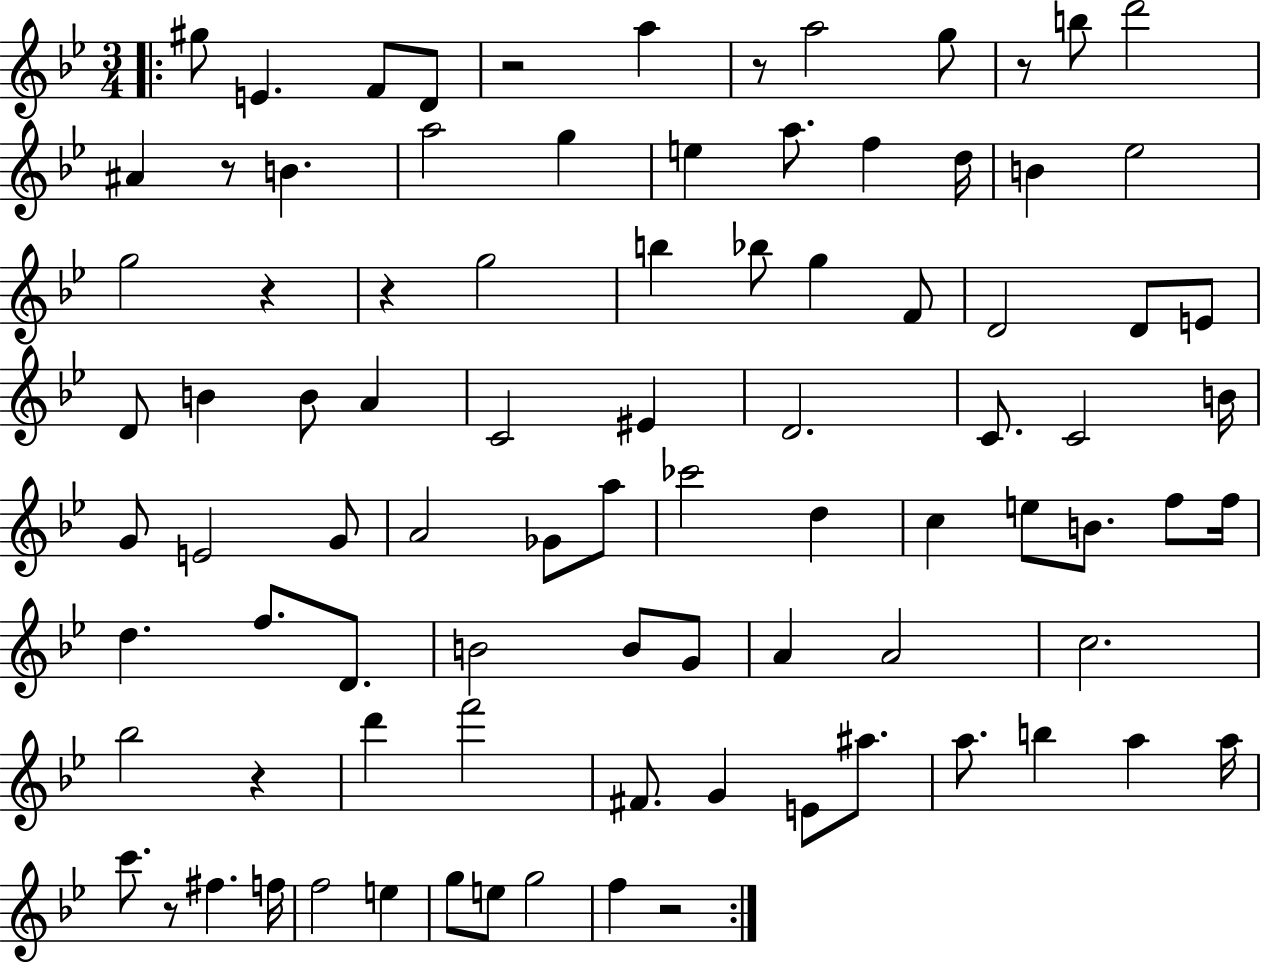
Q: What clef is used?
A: treble